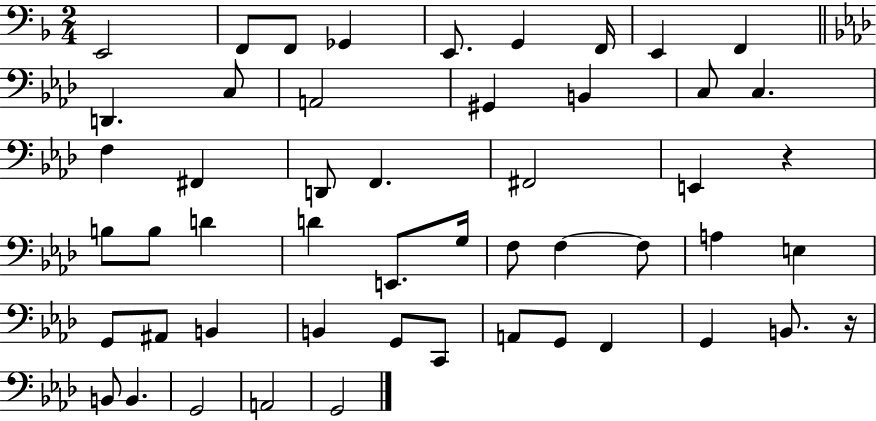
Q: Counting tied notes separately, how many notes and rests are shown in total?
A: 51